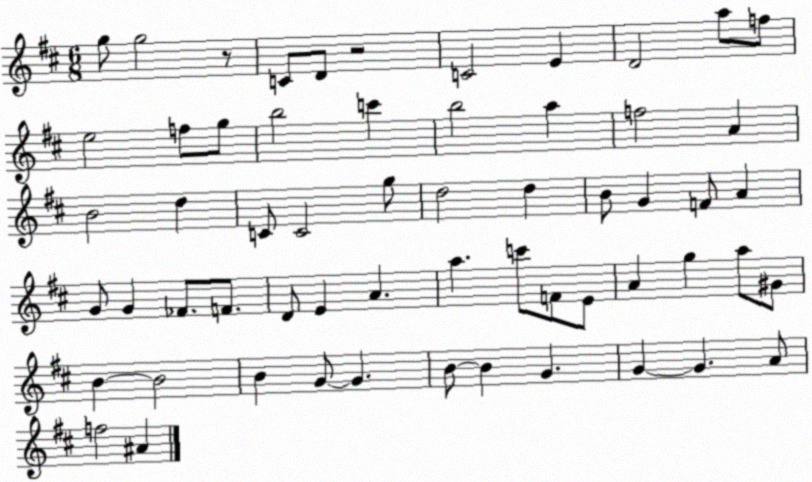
X:1
T:
M:6/8
L:1/8
K:D
g g4 z | =C D z4 | =C4 E2 | D4 a =f |
e4 =f g | b4 =c'2 | b4 a2 | =f4 A2 |
B4 d2 | =C =C4 g | d4 d2 | B G2 =F A2 |
G G2 _F3/2 =F3/2 | D E2 A3 | a3 =c' =F E | A2 g2 a ^G |
B2- B4 | B2 G- G3 | B- B2 G3 | G2- G3 A |
=f4 ^A2 |]